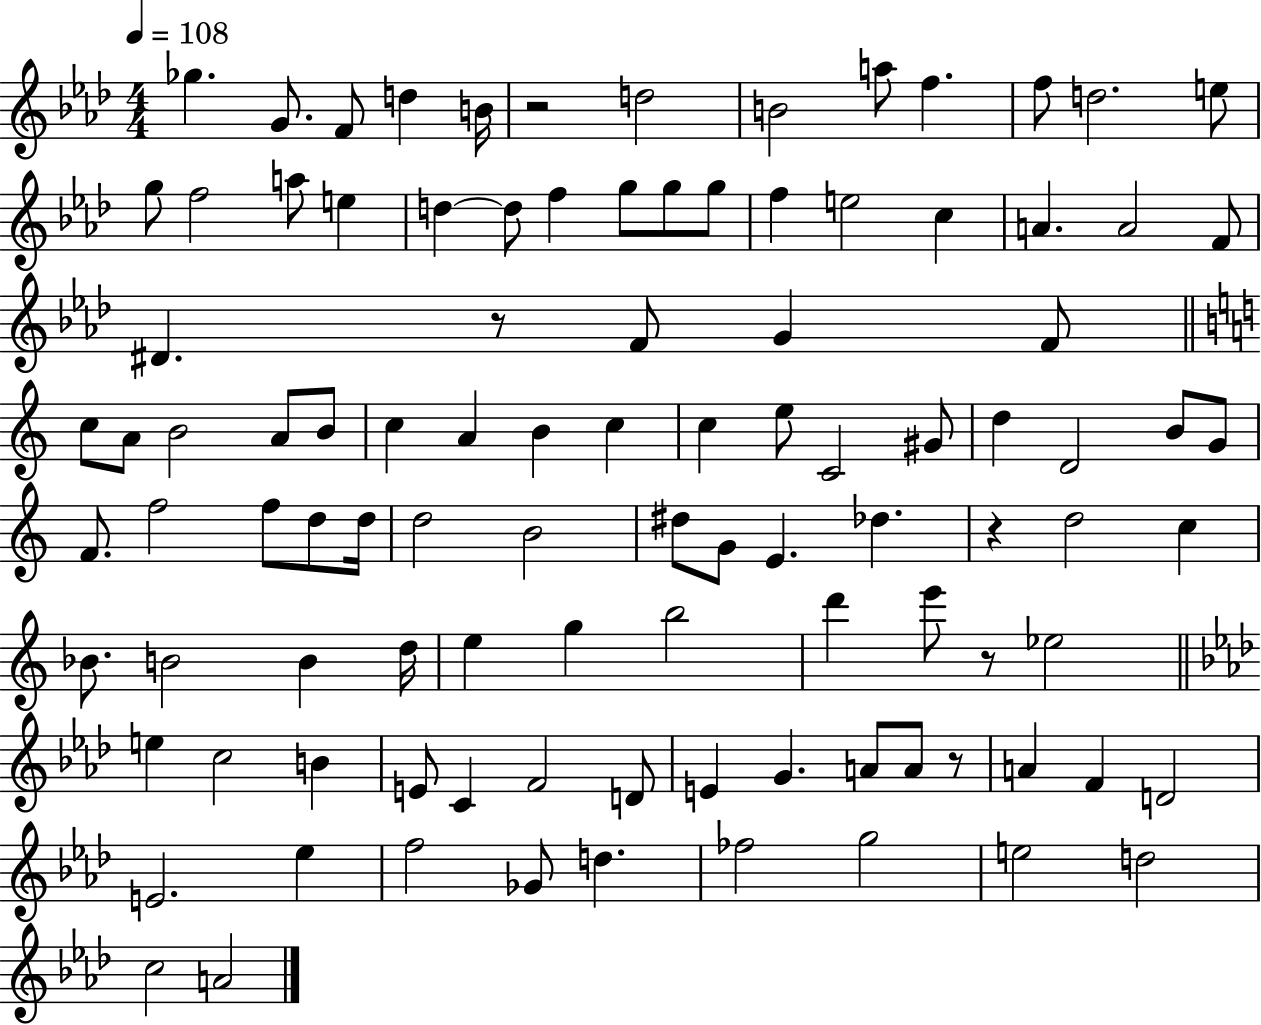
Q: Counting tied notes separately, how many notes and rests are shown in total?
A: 102